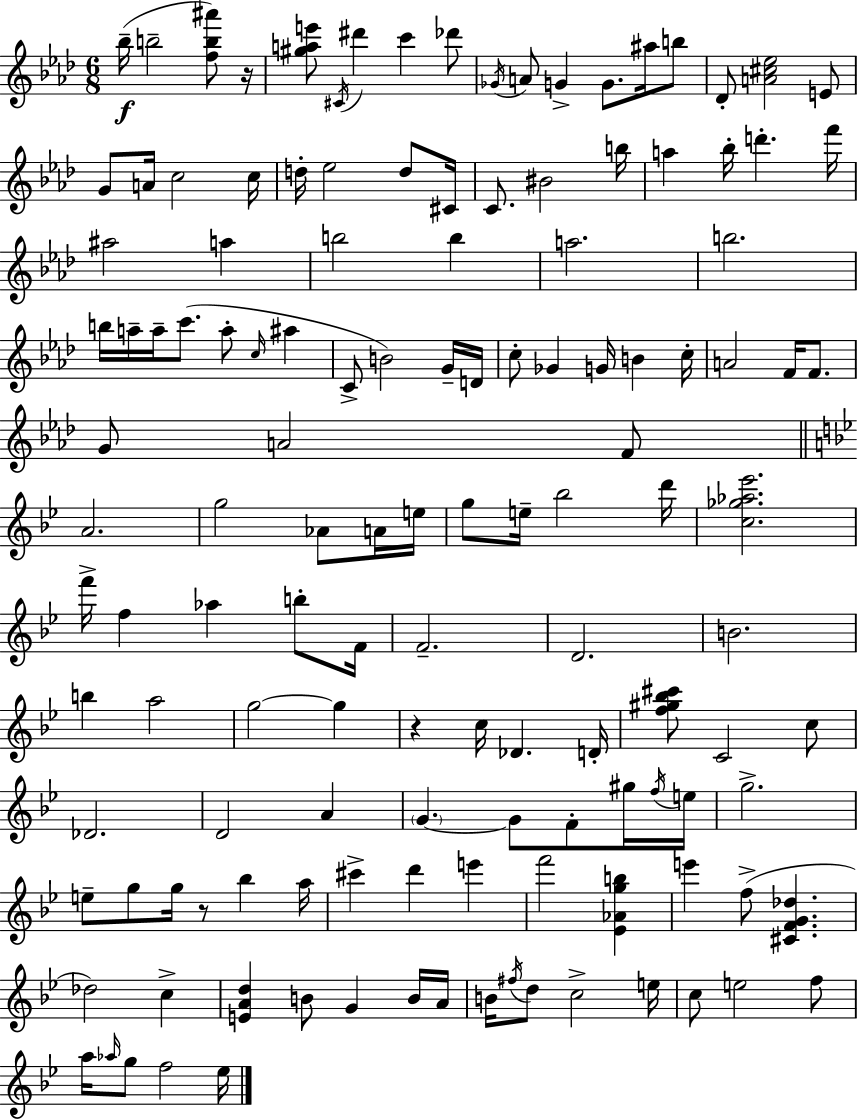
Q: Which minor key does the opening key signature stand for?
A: F minor